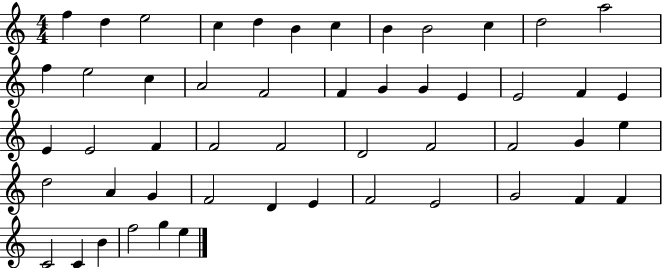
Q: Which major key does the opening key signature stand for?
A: C major